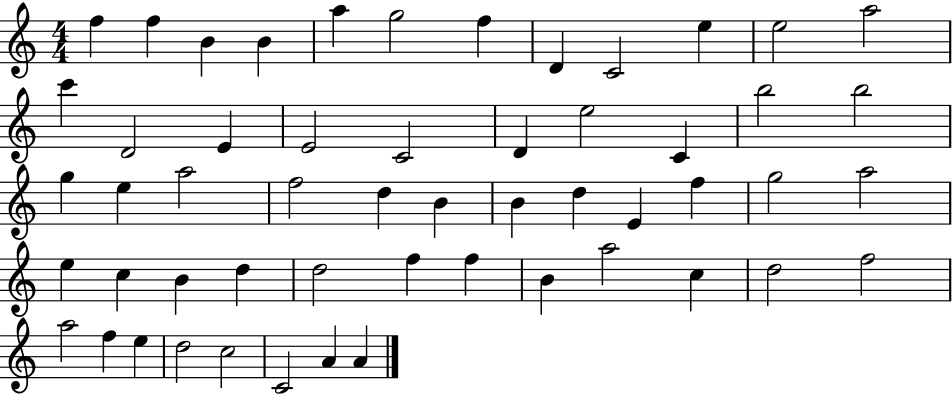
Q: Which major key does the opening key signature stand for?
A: C major